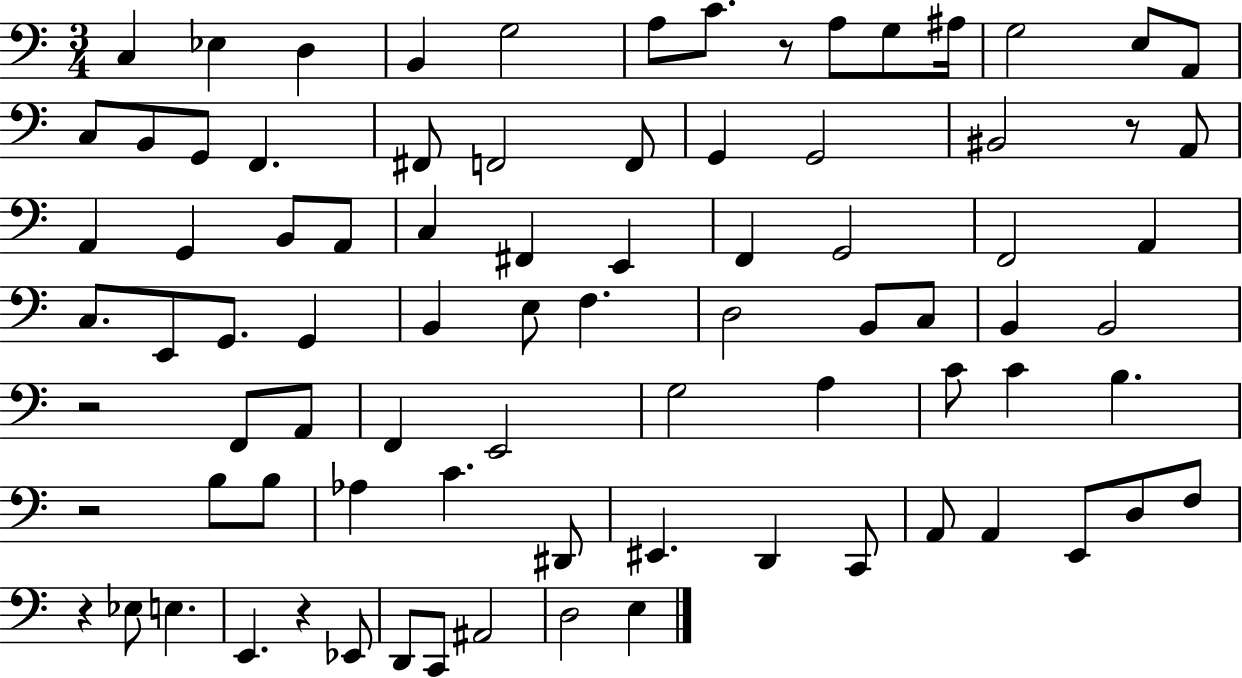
X:1
T:
M:3/4
L:1/8
K:C clef=bass
C,2 _E,2 D,2 | B,,2 G,4 | A, C3/2 z A, G, ^A,/2 | G,4 E, A,, |
C, B,, G,, F,,3 | ^F,, =F,,4 =F,, | G,,2 G,,4 | ^B,,4 z A,, |
A,,2 G,,2 B,, A,, | C,2 ^F,,2 E,,2 | F,,2 G,,4 | F,,4 A,,2 |
C,3/2 E,, G,,3/2 G,,2 | B,,2 E, F,3 | D,4 B,, C, | B,,2 B,,4 |
z4 F,, A,, | F,,2 E,,4 | G,4 A,2 | C C2 B,3 |
z4 B, B, | _A,2 C3 ^D,, | ^E,,3 D,,2 C,, | A,, A,,2 E,, D, F, |
z2 _E, =E,3 | E,,3 z2 _E,, | D,, C,, ^A,,4 | D,4 E,2 |]